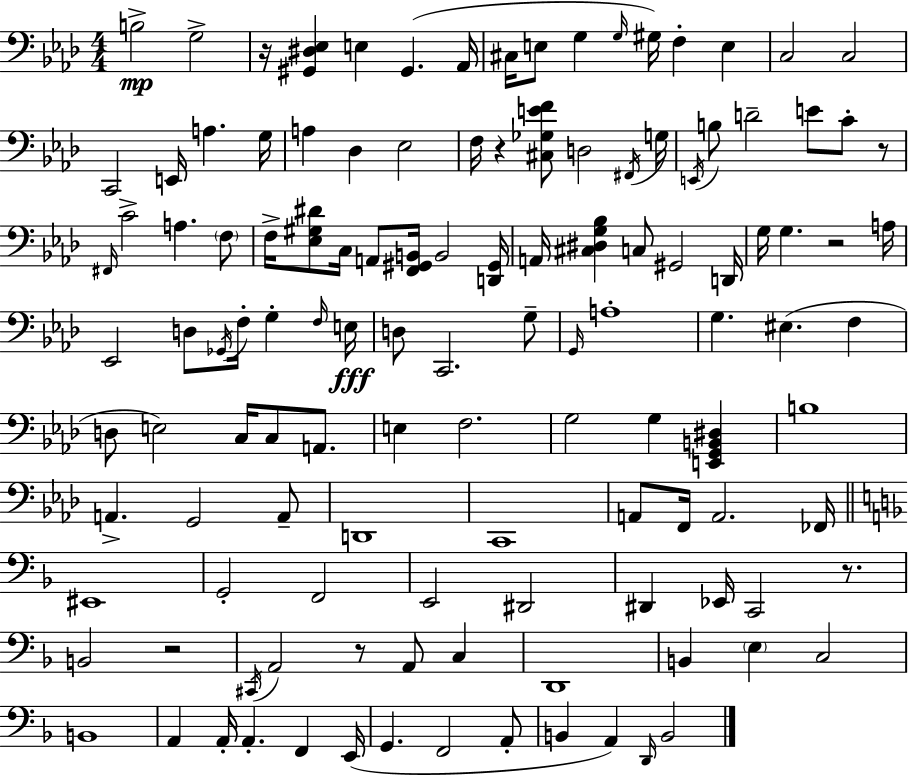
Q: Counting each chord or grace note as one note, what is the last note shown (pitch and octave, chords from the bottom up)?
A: B2